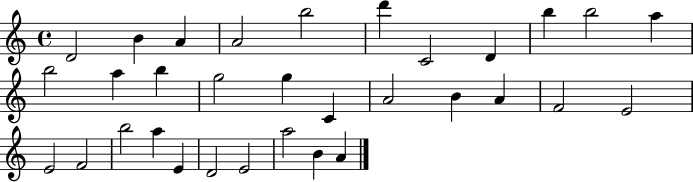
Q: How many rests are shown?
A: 0